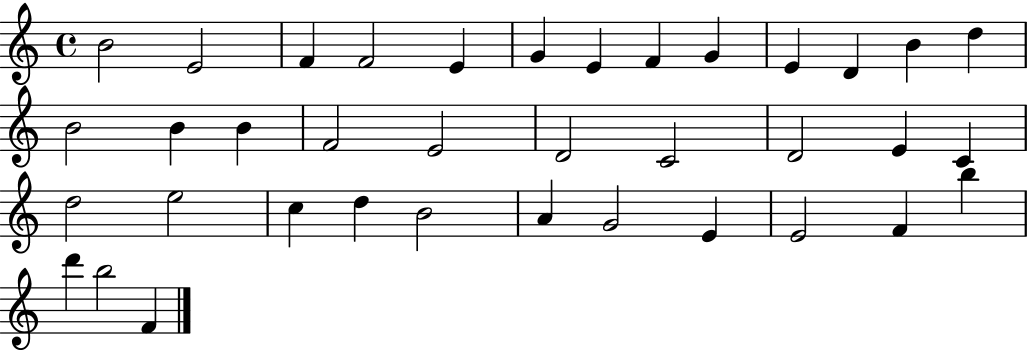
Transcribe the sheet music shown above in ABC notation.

X:1
T:
M:C
L:1/8
K:C
B4 E4 | F2 F4 E2 | G2 E2 F2 G2 | E2 D2 B2 d2 |
B4 B2 B2 | F4 E4 | D4 C4 | D4 E2 C2 |
d4 e4 | c2 d2 B4 | A2 G4 E2 | E4 F2 b2 |
d'2 b4 F2 |]